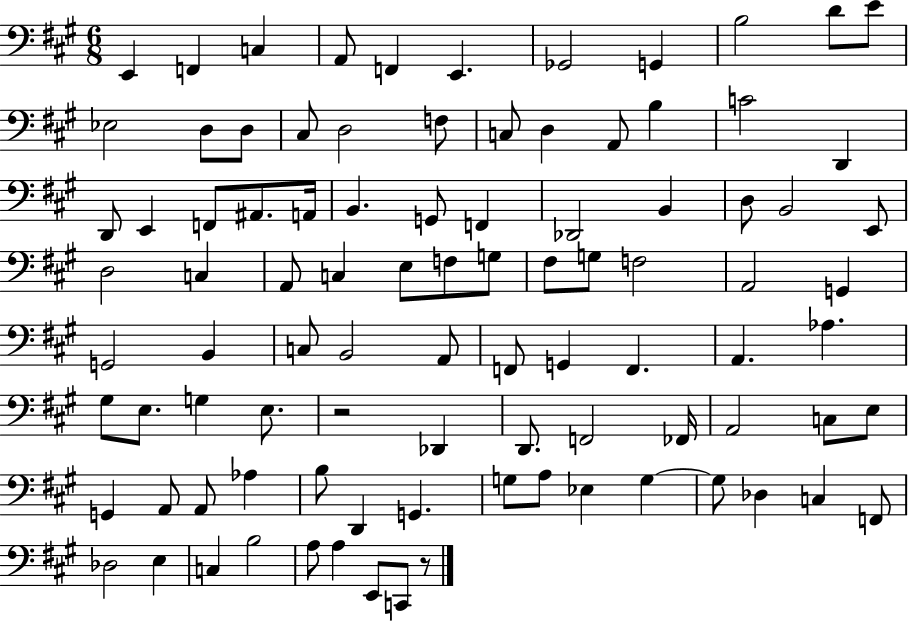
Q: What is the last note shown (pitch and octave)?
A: C2